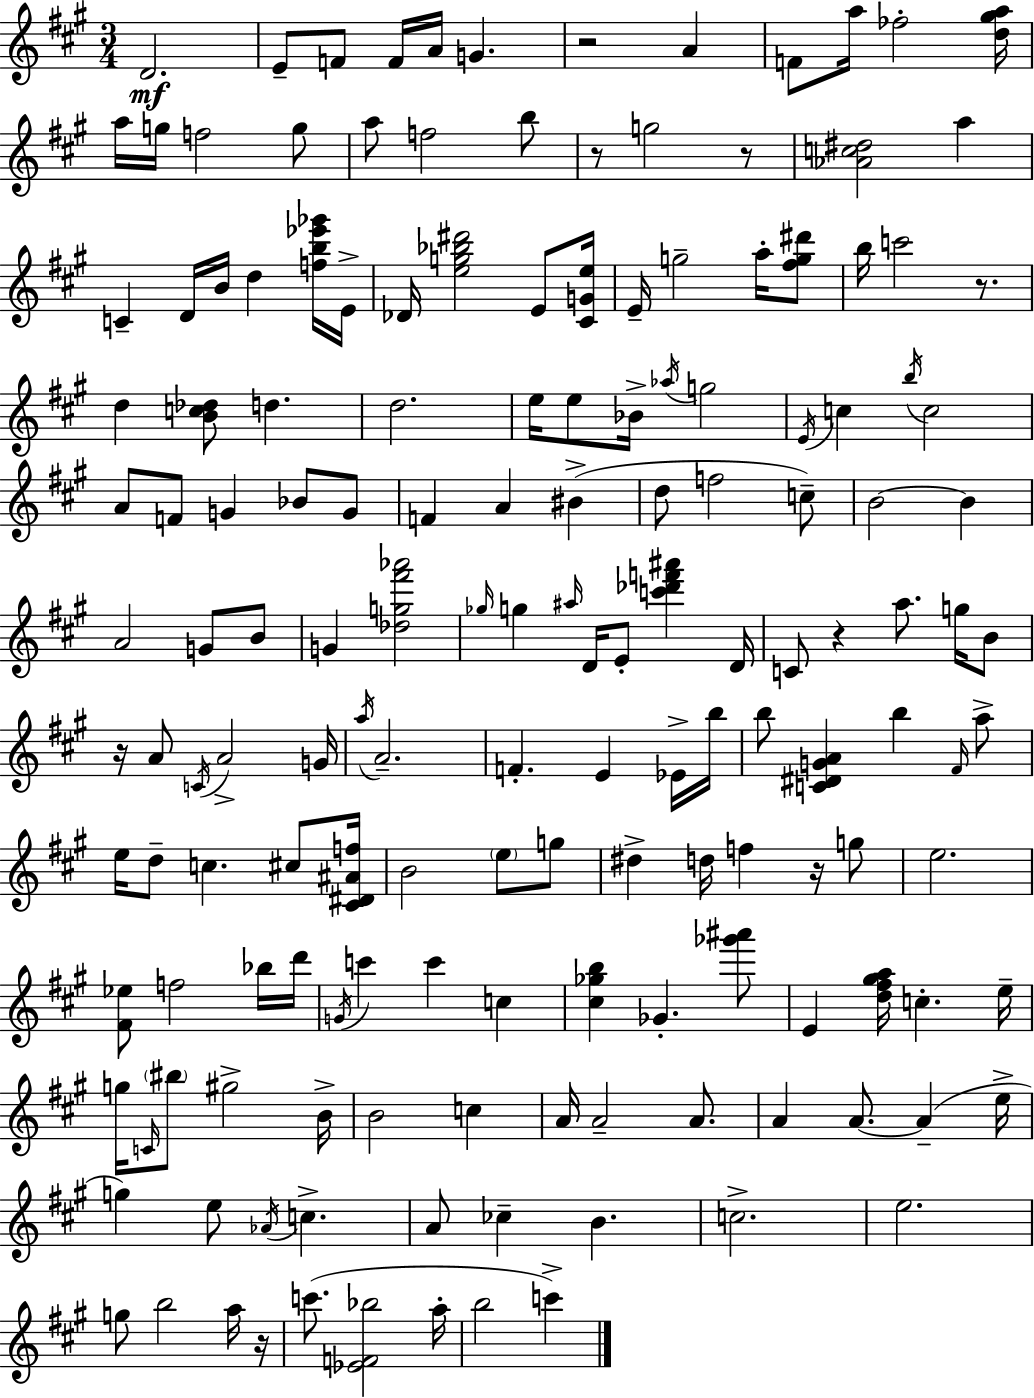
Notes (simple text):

D4/h. E4/e F4/e F4/s A4/s G4/q. R/h A4/q F4/e A5/s Fb5/h [D5,G#5,A5]/s A5/s G5/s F5/h G5/e A5/e F5/h B5/e R/e G5/h R/e [Ab4,C5,D#5]/h A5/q C4/q D4/s B4/s D5/q [F5,B5,Eb6,Gb6]/s E4/s Db4/s [E5,G5,Bb5,D#6]/h E4/e [C#4,G4,E5]/s E4/s G5/h A5/s [F#5,G5,D#6]/e B5/s C6/h R/e. D5/q [B4,C5,Db5]/e D5/q. D5/h. E5/s E5/e Bb4/s {Ab5/s} G5/h {E4/s} C5/q {B5/s} C5/h A4/e F4/e G4/q Bb4/e G4/e F4/q A4/q B#4/q D5/e F5/h C5/e B4/h B4/q A4/h G4/e B4/e G4/q [Db5,G5,F#6,Ab6]/h {Gb5/s} G5/q {A#5/s} D4/s E4/e [C6,Db6,F6,A#6]/q D4/s C4/e R/q A5/e. G5/s B4/e R/s A4/e {C4/s} A4/h G4/s {A5/s} A4/h. F4/q. E4/q Eb4/s B5/s B5/e [C4,D#4,G4,A4]/q B5/q {F#4/s} A5/e E5/s D5/e C5/q. C#5/e [C#4,D#4,A#4,F5]/s B4/h E5/e G5/e D#5/q D5/s F5/q R/s G5/e E5/h. [F#4,Eb5]/e F5/h Bb5/s D6/s {G4/s} C6/q C6/q C5/q [C#5,Gb5,B5]/q Gb4/q. [Gb6,A#6]/e E4/q [D5,F#5,G#5,A5]/s C5/q. E5/s G5/s {C4/s} B#5/e G#5/h B4/s B4/h C5/q A4/s A4/h A4/e. A4/q A4/e. A4/q E5/s G5/q E5/e {Ab4/s} C5/q. A4/e Cb5/q B4/q. C5/h. E5/h. G5/e B5/h A5/s R/s C6/e. [Eb4,F4,Bb5]/h A5/s B5/h C6/q